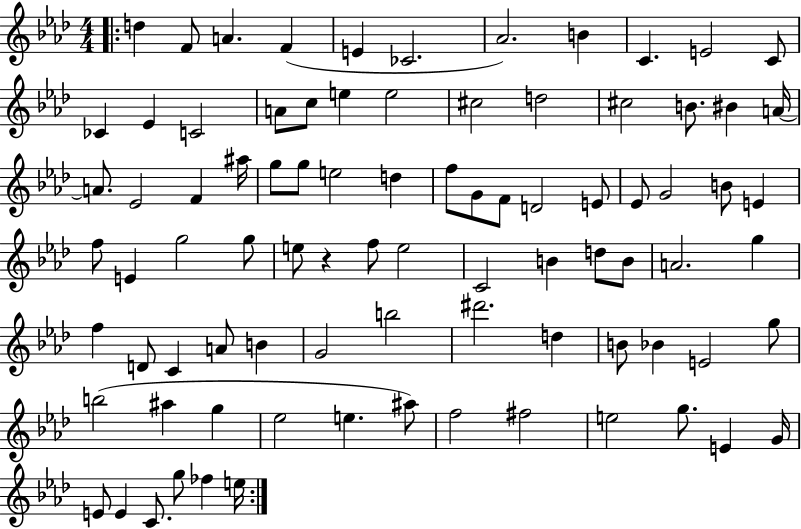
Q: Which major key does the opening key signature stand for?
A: Ab major